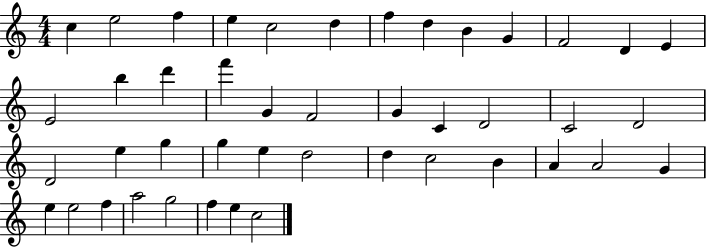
C5/q E5/h F5/q E5/q C5/h D5/q F5/q D5/q B4/q G4/q F4/h D4/q E4/q E4/h B5/q D6/q F6/q G4/q F4/h G4/q C4/q D4/h C4/h D4/h D4/h E5/q G5/q G5/q E5/q D5/h D5/q C5/h B4/q A4/q A4/h G4/q E5/q E5/h F5/q A5/h G5/h F5/q E5/q C5/h